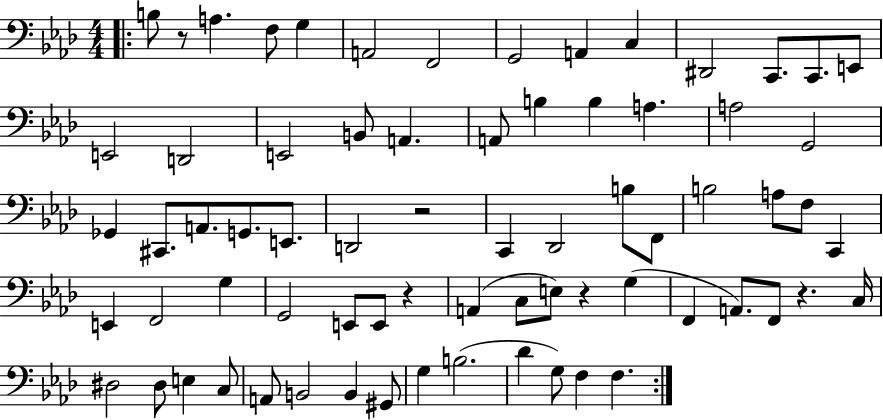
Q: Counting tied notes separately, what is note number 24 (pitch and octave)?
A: G2